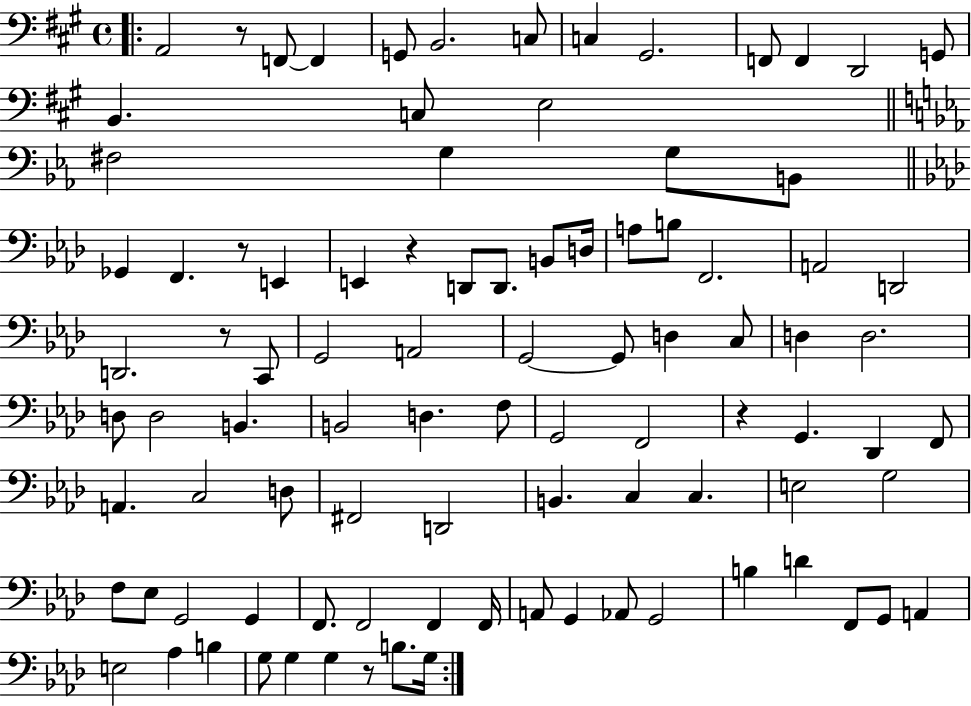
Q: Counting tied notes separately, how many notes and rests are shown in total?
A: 94